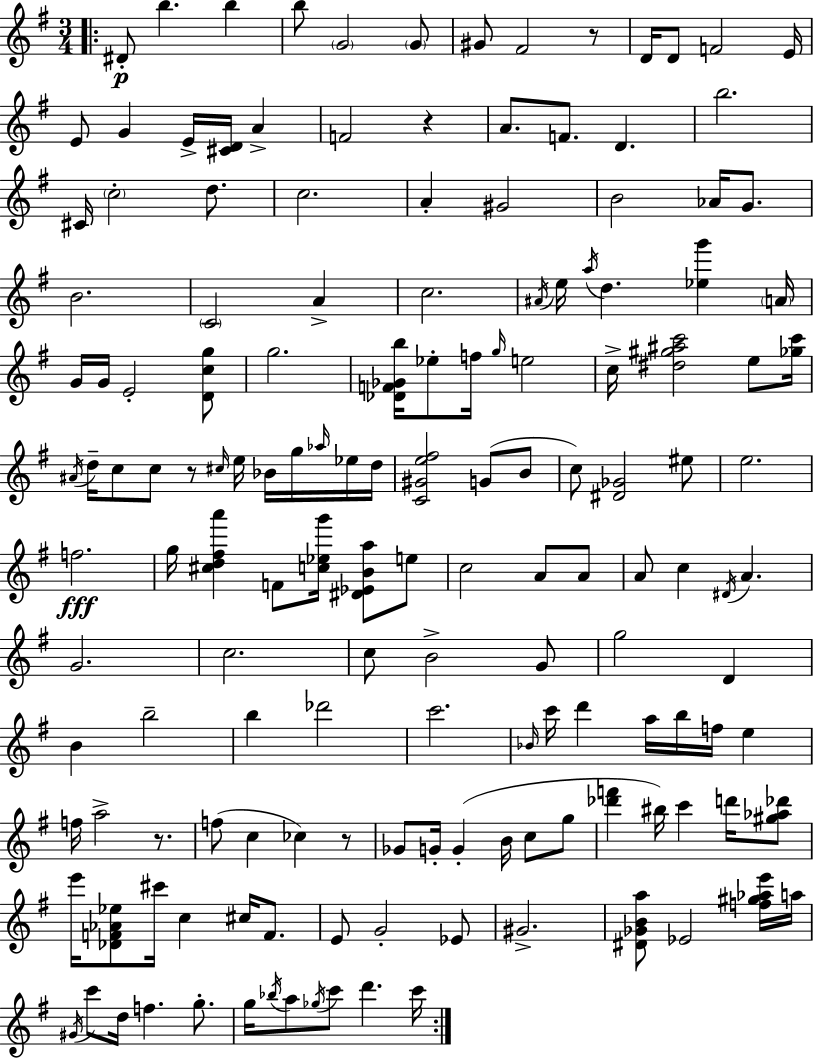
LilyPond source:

{
  \clef treble
  \numericTimeSignature
  \time 3/4
  \key e \minor
  \repeat volta 2 { \bar ".|:" dis'8-.\p b''4. b''4 | b''8 \parenthesize g'2 \parenthesize g'8 | gis'8 fis'2 r8 | d'16 d'8 f'2 e'16 | \break e'8 g'4 e'16-> <cis' d'>16 a'4-> | f'2 r4 | a'8. f'8. d'4. | b''2. | \break cis'16 \parenthesize c''2-. d''8. | c''2. | a'4-. gis'2 | b'2 aes'16 g'8. | \break b'2. | \parenthesize c'2 a'4-> | c''2. | \acciaccatura { ais'16 } e''16 \acciaccatura { a''16 } d''4. <ees'' g'''>4 \parenthesize a'16 | \break g'16 g'16 e'2-. <d' c'' g''>8 | g''2. | <des' f' ges' b''>16 ees''8-. f''16 \grace { g''16 } e''2 | c''16-> <dis'' gis'' ais'' c'''>2 e''8 <ges'' c'''>16 | \break \acciaccatura { ais'16 } d''16-- c''8 c''8 r8 \grace { cis''16 } e''16 bes'16 g''16 \grace { aes''16 } ees''16 d''16 | <c' gis' e'' fis''>2 g'8( b'8 | c''8) <dis' ges'>2 eis''8 | e''2. | \break f''2.\fff | g''16 <cis'' d'' fis'' a'''>4 f'8 <c'' ees'' g'''>16 <dis' ees' b' a''>8 e''8 | c''2 a'8 a'8 | a'8 c''4 \acciaccatura { dis'16 } a'4. | \break g'2. | c''2. | c''8 b'2-> g'8 | g''2 d'4 | \break b'4 b''2-- | b''4 des'''2 | c'''2. | \grace { bes'16 } c'''16 d'''4 a''16 b''16 f''16 e''4 | \break f''16 a''2-> r8. | f''8( c''4 ces''4) r8 | ges'8 g'16-. g'4-.( b'16 c''8 g''8 | <des''' f'''>4 bis''16) c'''4 d'''16 <gis'' aes'' des'''>8 | \break e'''16 <des' f' aes' ees''>8 cis'''16 c''4 cis''16 f'8. | e'8 g'2-. ees'8 | gis'2.-> | <dis' ges' b' a''>8 ees'2 <f'' gis'' aes'' e'''>16 a''16 | \break \acciaccatura { gis'16 } c'''8 d''16 f''4. g''8.-. | g''16 \acciaccatura { bes''16 } a''8 \acciaccatura { ges''16 } c'''8 d'''4. c'''16 | }
}